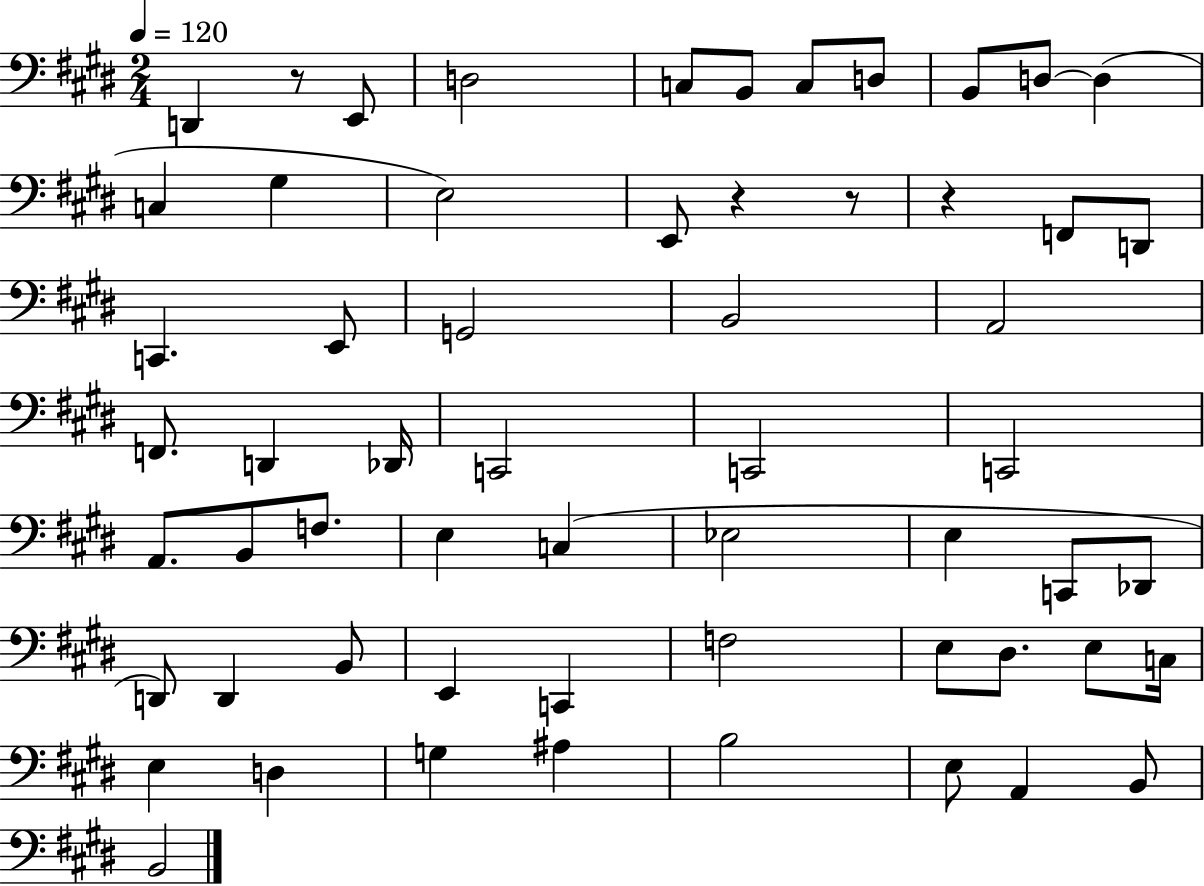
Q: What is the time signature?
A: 2/4